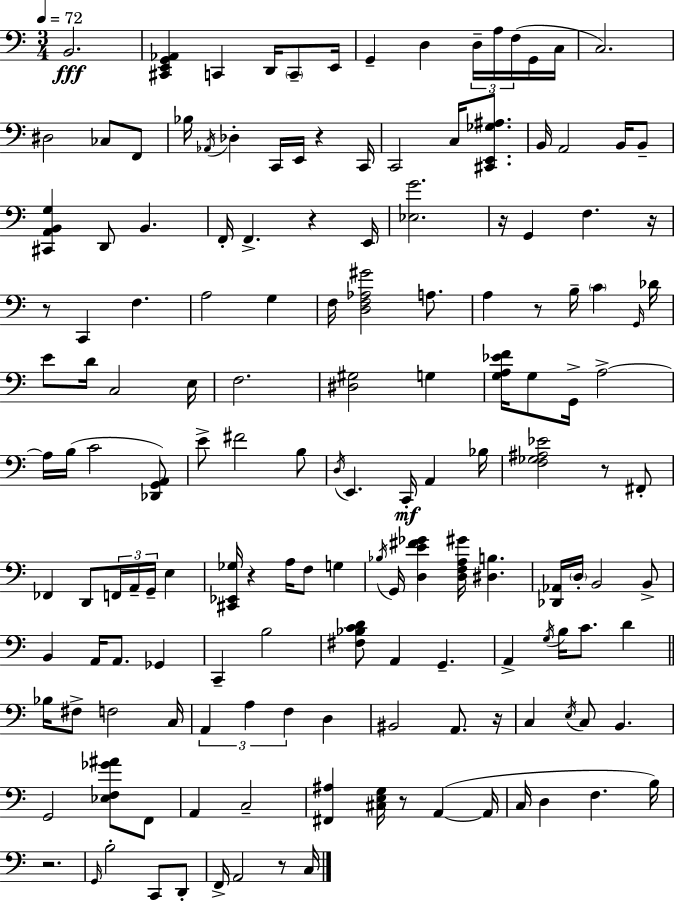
B2/h. [C#2,E2,G2,Ab2]/q C2/q D2/s C2/e E2/s G2/q D3/q 3(D3/s A3/s F3/s) G2/s C3/s C3/h. D#3/h Cb3/e F2/e Bb3/s {Ab2/s} Db3/q C2/s E2/s R/q C2/s C2/h C3/s [C#2,E2,Gb3,A#3]/e. B2/s A2/h B2/s B2/e [C#2,A2,B2,G3]/q D2/e B2/q. F2/s F2/q. R/q E2/s [Eb3,G4]/h. R/s G2/q F3/q. R/s R/e C2/q F3/q. A3/h G3/q F3/s [D3,F3,Ab3,G#4]/h A3/e. A3/q R/e B3/s C4/q {G2/s} Db4/s E4/e D4/s C3/h E3/s F3/h. [D#3,G#3]/h G3/q [G3,A3,Eb4,F4]/s G3/e G2/s A3/h A3/s B3/s C4/h [Db2,G2,A2]/e E4/e F#4/h B3/e {D3/s} E2/q. C2/s A2/q Bb3/s [F3,Gb3,A#3,Eb4]/h R/e F#2/e Fb2/q D2/e 3(F2/s A2/s G2/s) E3/q [C#2,Eb2,Gb3]/s R/q A3/s F3/e G3/q {Bb3/s} G2/s [D3,E4,F#4,Gb4]/q [D3,F3,A3,G#4]/s [D#3,B3]/q. [Db2,Ab2]/s D3/s B2/h B2/e B2/q A2/s A2/e. Gb2/q C2/q B3/h [F#3,Bb3,C4,D4]/e A2/q G2/q. A2/q {G3/s} B3/s C4/e. D4/q Bb3/s F#3/e F3/h C3/s 3(A2/q A3/q F3/q) D3/q B#2/h A2/e. R/s C3/q {E3/s} C3/e B2/q. G2/h [Eb3,F3,Gb4,A#4]/e F2/e A2/q C3/h [F#2,A#3]/q [C#3,E3,G3]/s R/e A2/q A2/s C3/s D3/q F3/q. B3/s R/h. {G2/s} B3/h C2/e D2/e F2/s A2/h R/e C3/s